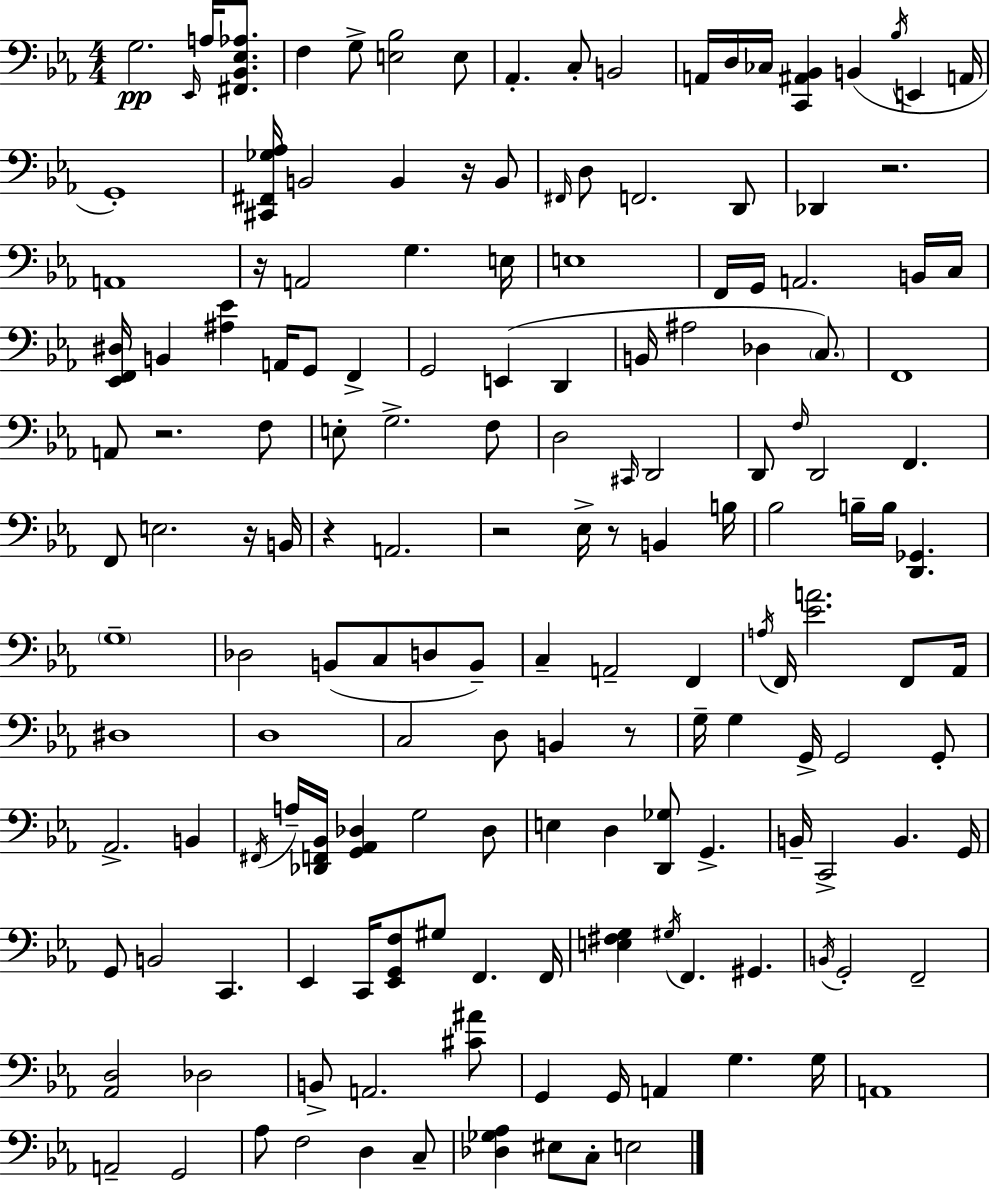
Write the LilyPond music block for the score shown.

{
  \clef bass
  \numericTimeSignature
  \time 4/4
  \key ees \major
  g2.\pp \grace { ees,16 } a16 <fis, bes, ees aes>8. | f4 g8-> <e bes>2 e8 | aes,4.-. c8-. b,2 | a,16 d16 ces16 <c, ais, bes,>4 b,4( \acciaccatura { bes16 } e,4 a,16 | \break g,1-.) | <cis, fis, ges aes>16 b,2 b,4 r16 b,8 | \grace { fis,16 } d8 f,2. d,8 | des,4 r2. | \break a,1 | r16 a,2 g4. e16 | e1 | f,16 g,16 a,2. b,16 c16 | \break <ees, f, dis>16 b,4 <ais ees'>4 a,16 g,8 f,4-> | g,2 e,4( d,4 | b,16 ais2 des4 \parenthesize c8.) | f,1 | \break a,8 r2. f8 | e8-. g2.-> f8 | d2 \grace { cis,16 } d,2 | d,8 \grace { f16 } d,2 f,4. | \break f,8 e2. r16 b,16 | r4 a,2. | r2 ees16-> r8 b,4 b16 | bes2 b16-- b16 <d, ges,>4. | \break \parenthesize g1-- | des2 b,8( c8 d8 b,8--) | c4-- a,2-- f,4 | \acciaccatura { a16 } f,16 <ees' a'>2. f,8 aes,16 | \break dis1 | d1 | c2 d8 b,4 r8 | g16-- g4 g,16-> g,2 g,8-. | \break aes,2.-> b,4 | \acciaccatura { fis,16 } a16-- <des, f, bes,>16 <g, aes, des>4 g2 des8 | e4 d4 <d, ges>8 g,4.-> | b,16-- c,2-> b,4. g,16 | \break g,8 b,2 c,4. | ees,4 c,16 <ees, g, f>8 gis8 f,4. f,16 | <e fis g>4 \acciaccatura { gis16 } f,4. gis,4. | \acciaccatura { b,16 } g,2-. f,2-- | \break <aes, d>2 des2 | b,8-> a,2. <cis' ais'>8 | g,4 g,16 a,4 g4. g16 | a,1 | \break a,2-- g,2 | aes8 f2 d4 c8-- | <des ges aes>4 eis8 c8-. e2 | \bar "|."
}